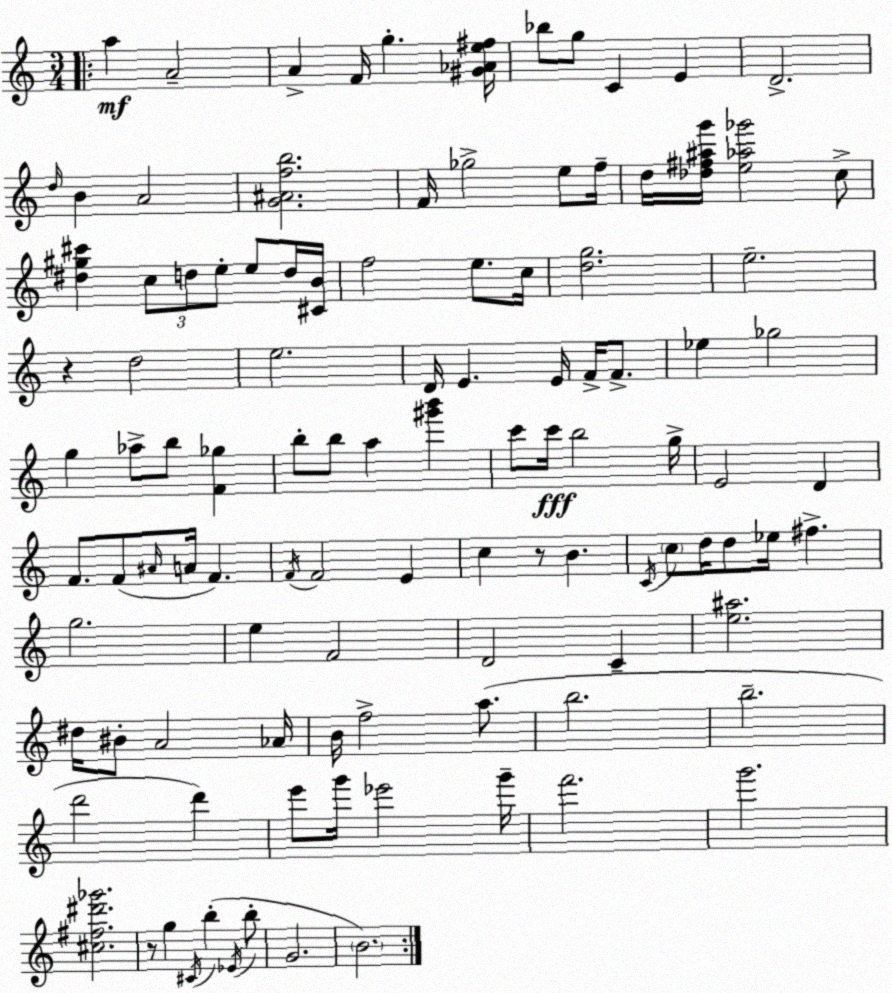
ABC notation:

X:1
T:
M:3/4
L:1/8
K:Am
|: !mf!a2 !tenuto!A4 | !accent!A2 F/2 .g3 [^G_Ae^f]/2 | _b g C2 E2 | !accent!D6 |
{d/2} B2 A4 | [G^Afb]6 | F/2 !accent!_g4 e !tenuto!f/2 | d/2 [_d^f^ag']/2 [e_a_g']4 !accent!c |
[^d^g^c']2 (3=c =d .e e =d/2 [^CB]/2 | f4 e3/2 c/2 | [dg]6 | !tenuto!e6 |
z2 d4 | e6 | D/2 E3 E/2 !accent!F/2 !accent!F3/2 | _e2 _g4 |
g2 !accent!_a b [F_g]2 | .b b a2 [^g'b']2 | c' !fff!c'/2 b4 !accent!g/2 | E4 D2 |
F3/2 (F {^A/2} =A/2 F3) | {/F/2} F4 E2 | c2 z B3 | {/C/2} c d/2 d _e/2 !accent!^f3 |
g6 | e2 F4 | D4 !tenuto!C2 | [e^a]6 |
^d/2 .^B A4 _A/2 | B/2 !accent!f4 (a3/2 | b6 | !tenuto!b6 |
d'4 d'2) | e' g'/2 _e'4 !tenuto!g'/2 | f'6 | g'6 |
[^c^f^d'_g']6 | z g2 {/^C/2} (.b2 {/_E/2} .b | G6 | B6) :|